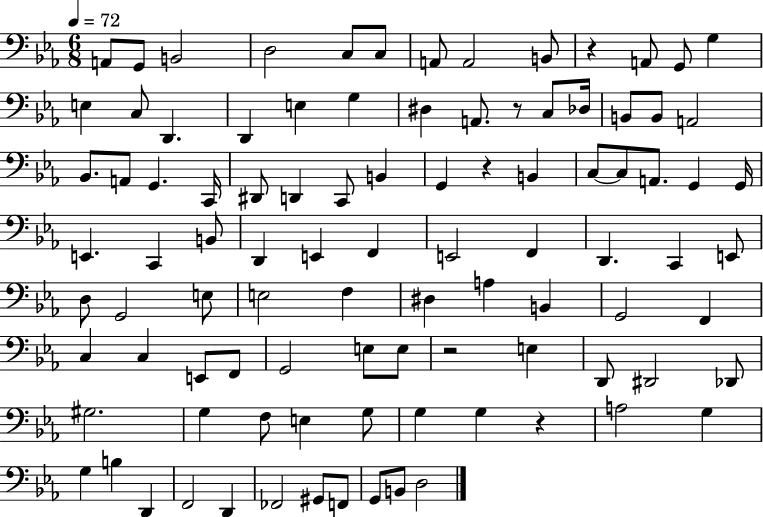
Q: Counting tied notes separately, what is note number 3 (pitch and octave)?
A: B2